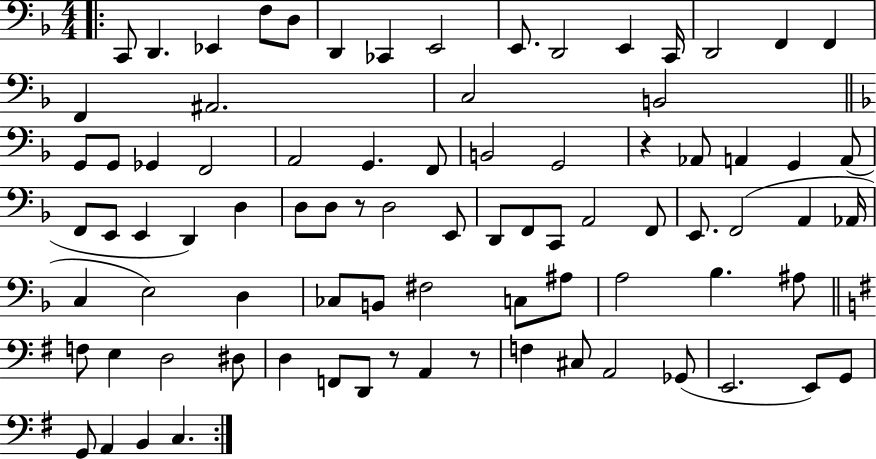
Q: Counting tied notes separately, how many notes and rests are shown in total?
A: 84